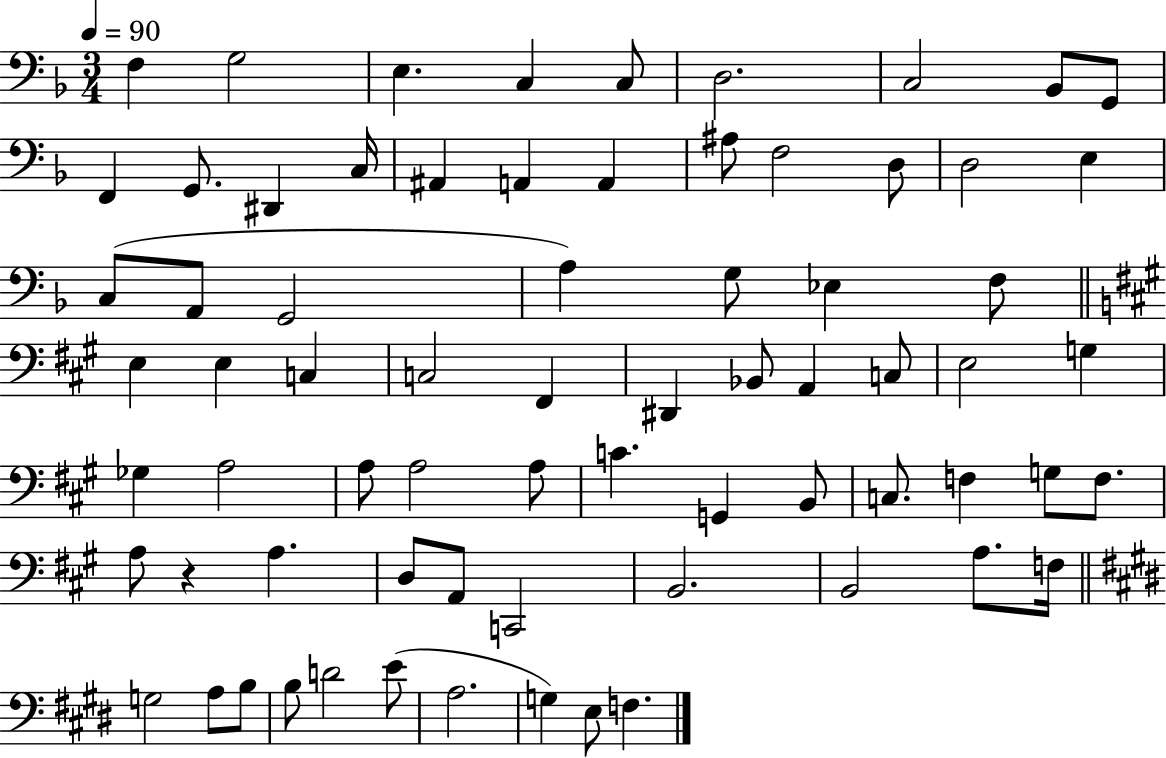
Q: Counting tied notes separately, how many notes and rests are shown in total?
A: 71